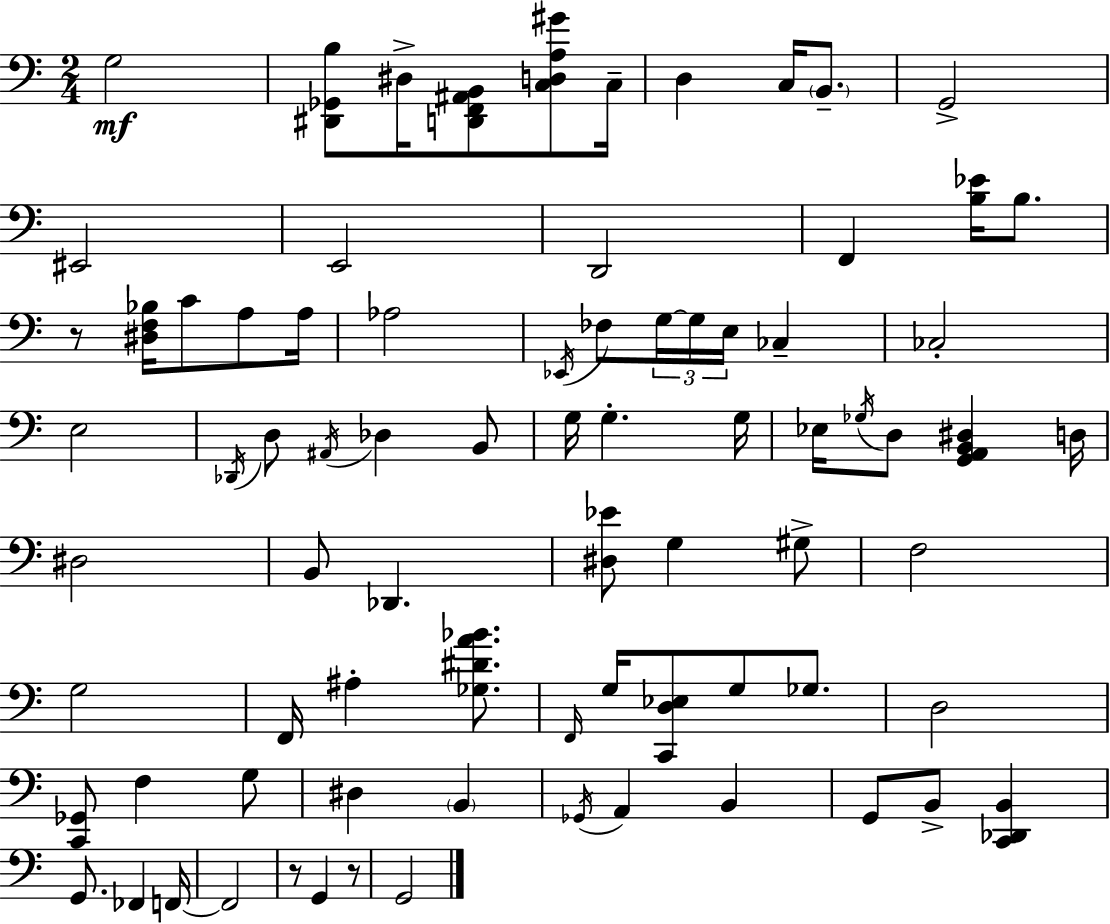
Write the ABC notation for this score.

X:1
T:
M:2/4
L:1/8
K:Am clef=bass
!mf!G,4 | [^D,,_G,,B,] !accent!^D,/2 [=D,,F,,^A,,B,,] [C,=D,=A,^G] !tenuto!C,/2 | D,2 C,/2 !tenuto!B,,3/2 | !accent!G,,4 |
^E,,4 | E,,4 | D,,4 | F,,2 [B,_E]/2 B,3/2 |
z [^D,F,_B,]/2 C A, A,/2 | _A,4 | {/_E,,/2} _F, (3G,/2- G,/2 =E,/2 !tenuto!_C,2 | ._C,4 |
E,4 | {/_D,,/2} =D, {/^A,,/2} _D,2 B,, | G,/2 .G,3 G,/2 | _E,/2 {/_G,/2} D, [=G,,A,,B,,^D,]2 =D,/2 |
^D,4 | B,, _D,,3 | [^D,_E] G,2 !accent!^G, | F,4 |
G,4 | F,,/2 .^A,2 [_G,^D=A_B]3/2 | {F,,/2} G,/2 [C,,D,_E,] G, _G,3/2 | D,4 |
[C,,_G,,] F,2 =G, | ^D,2 B,,2 | {/_G,,/2} A,,2 B,,2 | G,, !accent!B,, [C,,_D,,B,,]2 |
G,,3/2 _F,,2 =F,,/2- | F,,4 | z G,,2 z | G,,4 |]